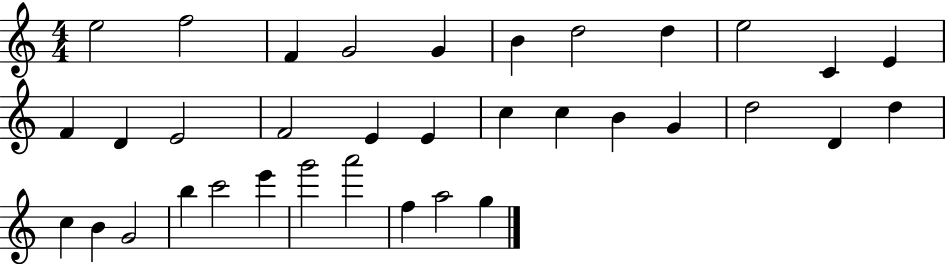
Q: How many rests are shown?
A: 0